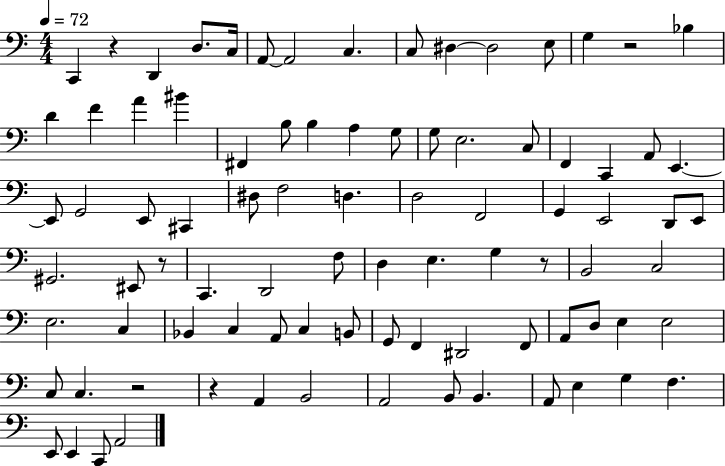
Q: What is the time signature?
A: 4/4